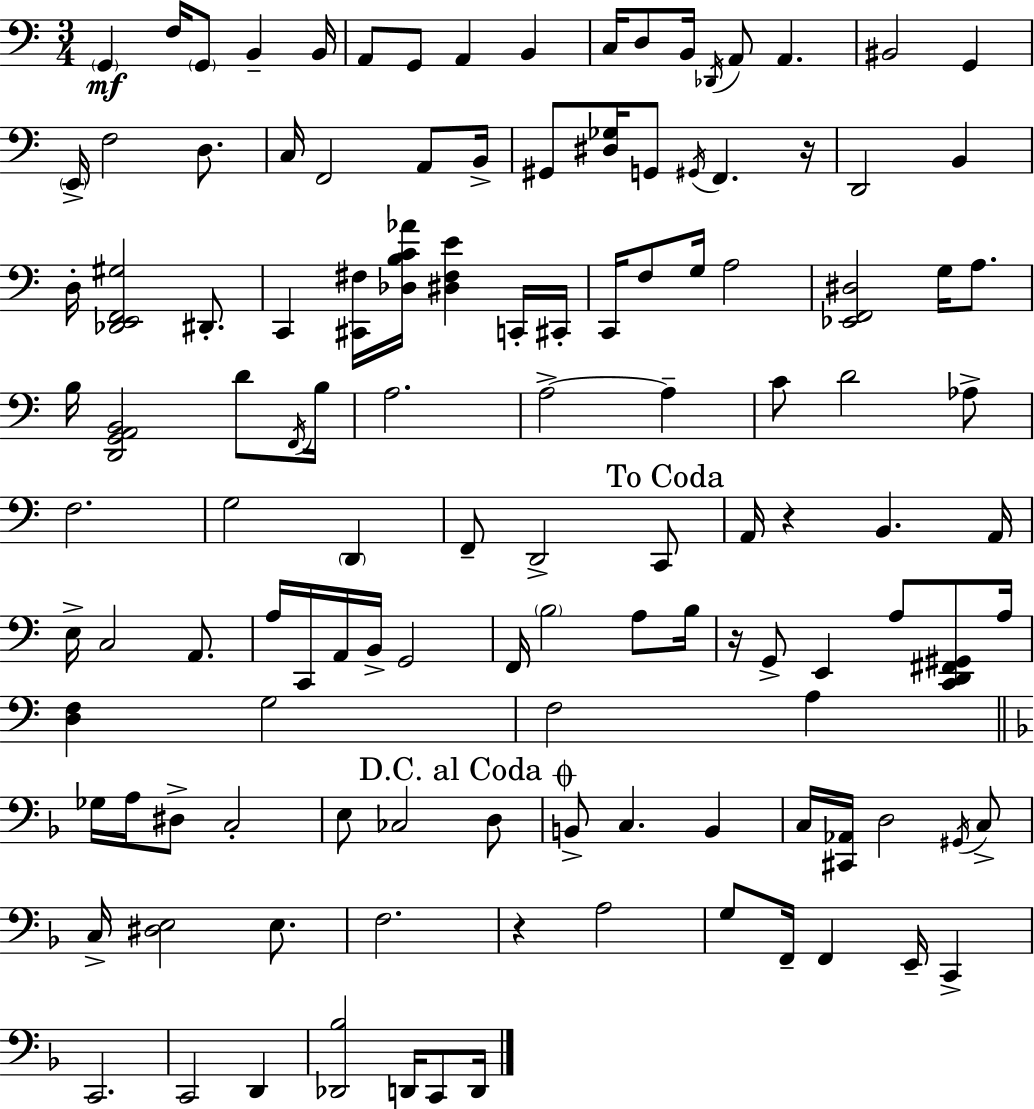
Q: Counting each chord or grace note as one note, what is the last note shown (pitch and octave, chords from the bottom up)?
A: D2